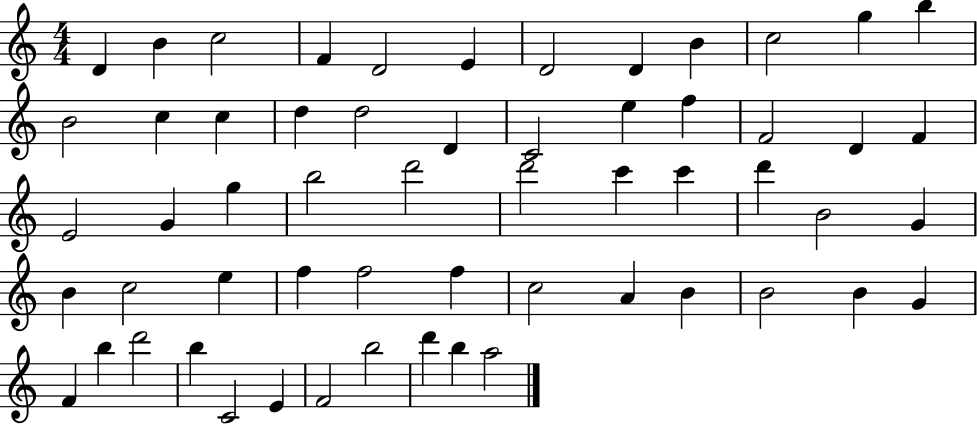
D4/q B4/q C5/h F4/q D4/h E4/q D4/h D4/q B4/q C5/h G5/q B5/q B4/h C5/q C5/q D5/q D5/h D4/q C4/h E5/q F5/q F4/h D4/q F4/q E4/h G4/q G5/q B5/h D6/h D6/h C6/q C6/q D6/q B4/h G4/q B4/q C5/h E5/q F5/q F5/h F5/q C5/h A4/q B4/q B4/h B4/q G4/q F4/q B5/q D6/h B5/q C4/h E4/q F4/h B5/h D6/q B5/q A5/h